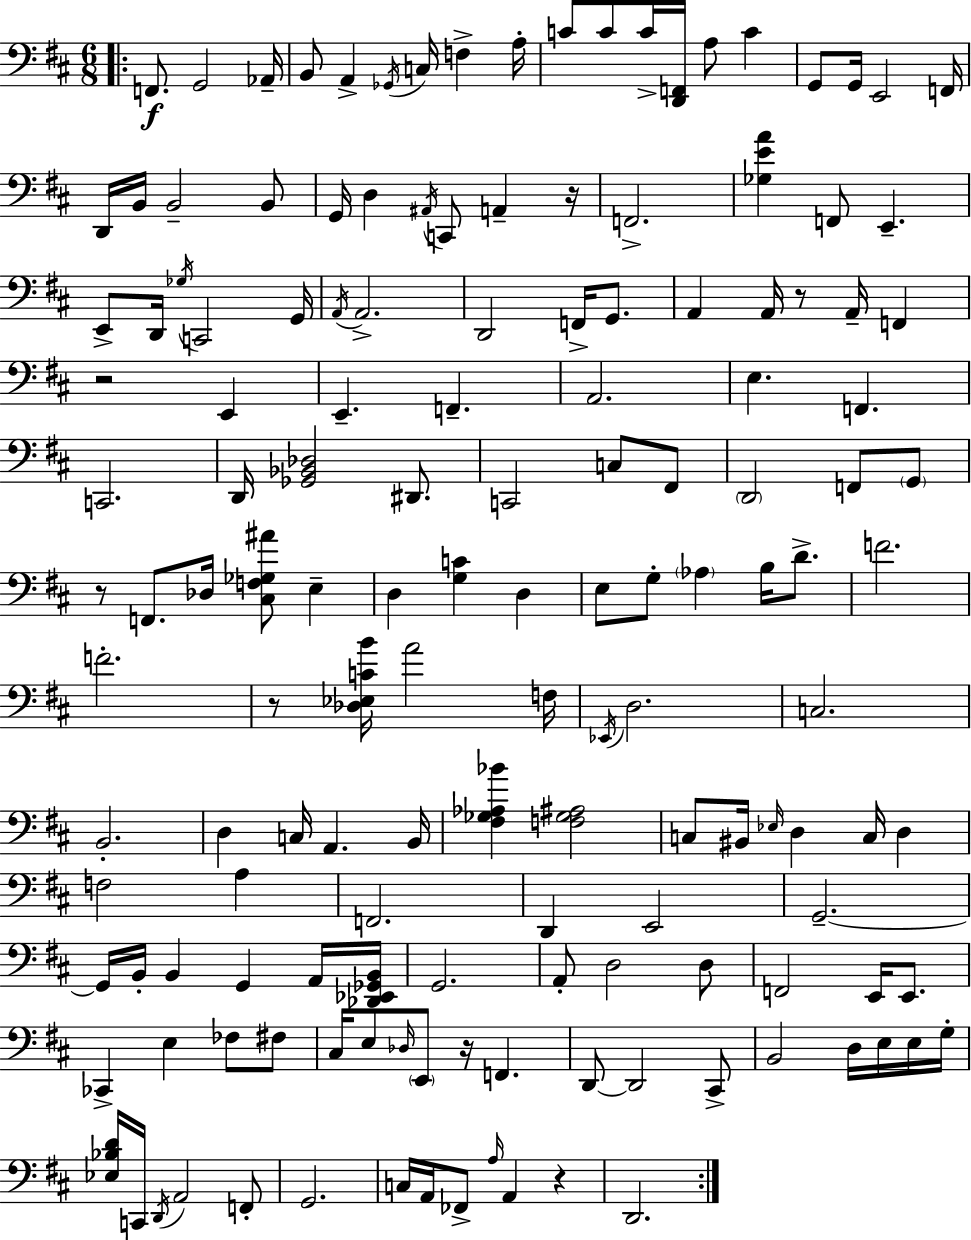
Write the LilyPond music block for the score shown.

{
  \clef bass
  \numericTimeSignature
  \time 6/8
  \key d \major
  \repeat volta 2 { \bar ".|:" f,8.\f g,2 aes,16-- | b,8 a,4-> \acciaccatura { ges,16 } c16 f4-> a16-. | c'8 c'8 c'16-> <d, f,>16 a8 c'4 | g,8 g,16 e,2 f,16 | \break d,16 b,16 b,2-- b,8 | g,16 d4 \acciaccatura { ais,16 } c,8 a,4-- r16 | f,2.-> | <ges e' a'>4 f,8 e,4.-- | \break e,8-> d,16 \acciaccatura { ges16 } c,2 g,16 | \acciaccatura { a,16 } a,2.-> | d,2 f,16-> g,8. | a,4 a,16 r8 a,16-- f,4 | \break r2 e,4 | e,4.-- f,4.-- | a,2. | e4. f,4. | \break c,2. | d,16 <ges, bes, des>2 dis,8. | c,2 c8 fis,8 | \parenthesize d,2 f,8 \parenthesize g,8 | \break r8 f,8. des16 <cis f ges ais'>8 e4-- | d4 <g c'>4 d4 | e8 g8-. \parenthesize aes4 b16 d'8.-> | f'2. | \break f'2.-. | r8 <des ees c' b'>16 a'2 f16 | \acciaccatura { ees,16 } d2. | c2. | \break b,2.-. | d4 c16 a,4. b,16 | <fis ges aes bes'>4 <f ges ais>2 | c8 bis,16 \grace { ees16 } d4 c16 d4 | \break f2 a4 | f,2. | d,4 e,2 | g,2.--~ | \break g,16 b,16-. b,4 g,4 a,16 <des, ees, ges, b,>16 | g,2. | a,8-. d2 d8 | f,2 e,16 e,8. | \break ces,4-> e4 fes8 fis8 | cis16 e8 \grace { des16 } \parenthesize e,8 r16 f,4. | d,8~ d,2 cis,8-> | b,2 d16 e16 e16 g16-. | \break <ees bes d'>16 c,16 \acciaccatura { d,16 } a,2 f,8-. | g,2. | c16 a,16 fes,8-> \grace { a16 } a,4 r4 | d,2. | \break }
}